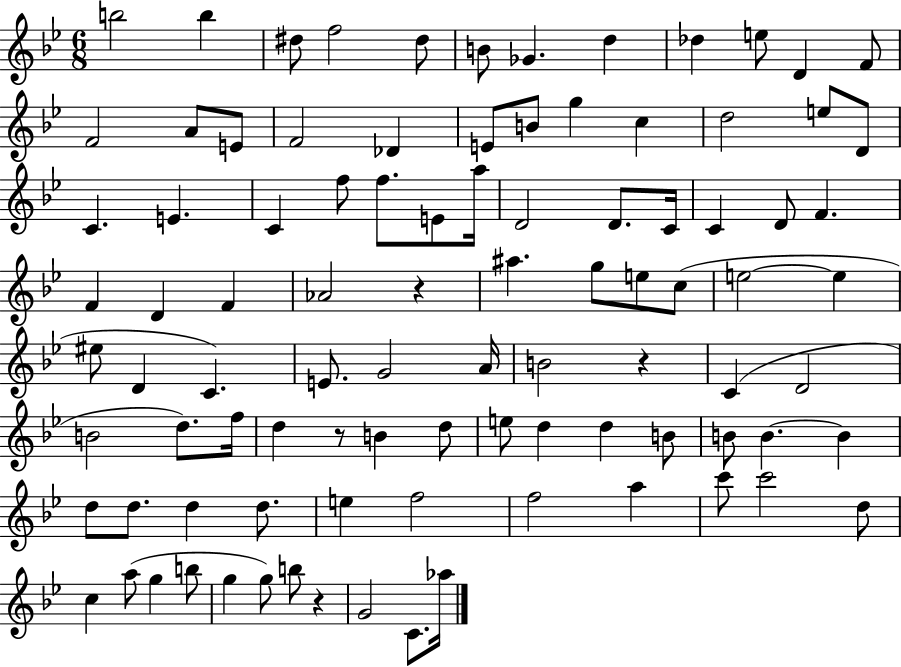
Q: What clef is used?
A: treble